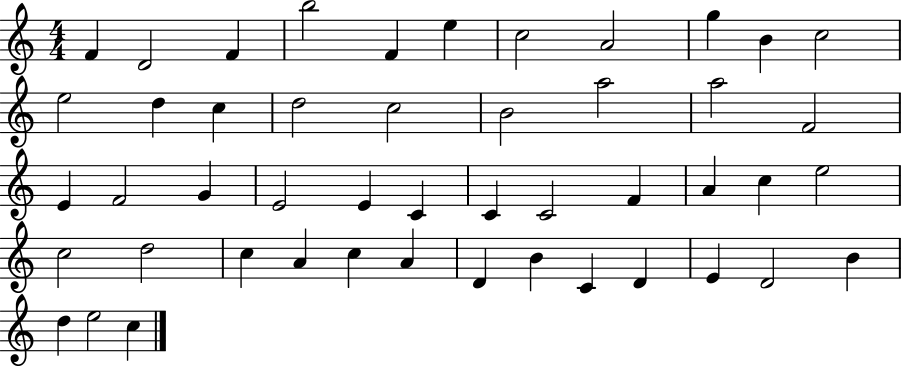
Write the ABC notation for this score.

X:1
T:
M:4/4
L:1/8
K:C
F2 D4 F2 | b4 F2 e2 | c4 A4 | g2 B2 c4 |
e4 d2 c2 | d4 c4 | B4 a4 | a4 F4 |
E2 F4 G2 | E4 E2 C2 | C2 C4 F2 | A2 c2 e4 |
c4 d4 | c2 A2 c2 A2 | D2 B2 C2 D2 | E2 D4 B2 |
d2 e4 c2 |]